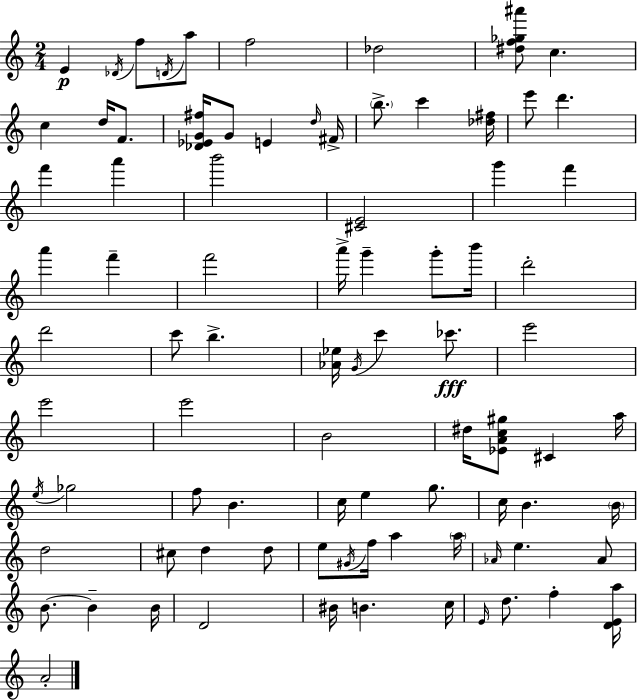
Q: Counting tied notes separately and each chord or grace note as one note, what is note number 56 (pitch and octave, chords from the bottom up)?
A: C5